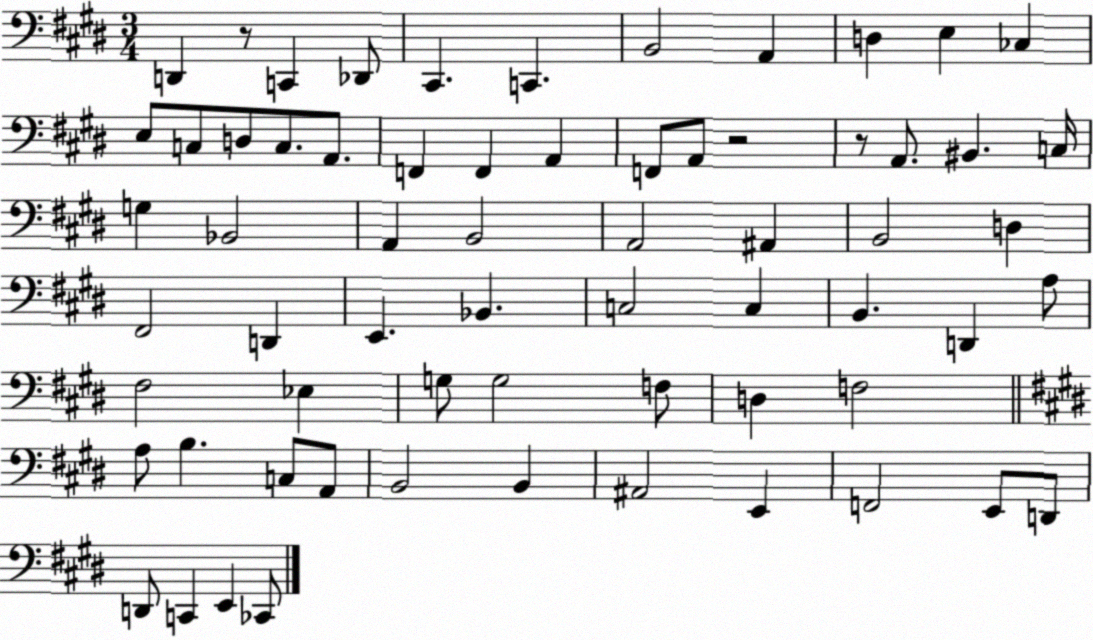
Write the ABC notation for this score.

X:1
T:
M:3/4
L:1/8
K:E clef=bass
=D,,2 z =C,,2 _D,, | C,,3 =C,,3 | B,,4 A,,2 | =D,2 E,2 _C,2 |
E, =C, =D, =C,3/2 A,,3/2 | =F,,2 =F,,2 A,,2 | =F,, A,, z4 | z A,,3/2 ^B,,3 =C,/2 |
=G,2 _B,,4 | A,,2 B,,4 | A,,4 ^A,,2 | B,,4 =D,2 |
F,,4 =D,,2 | E,,3 _B,,3 | =C,4 =C,2 | B,,3 =D,,2 A, |
F,4 _E,2 | =G, =G,4 =F, | =D,2 =F,4 ||
K:E clef=bass
A, B,3 =C, A,, | B,,4 B,,2 | ^A,,4 E,,2 | =F,,4 E,, =D,, |
=D,, =C,,2 E,,2 _C,, |]